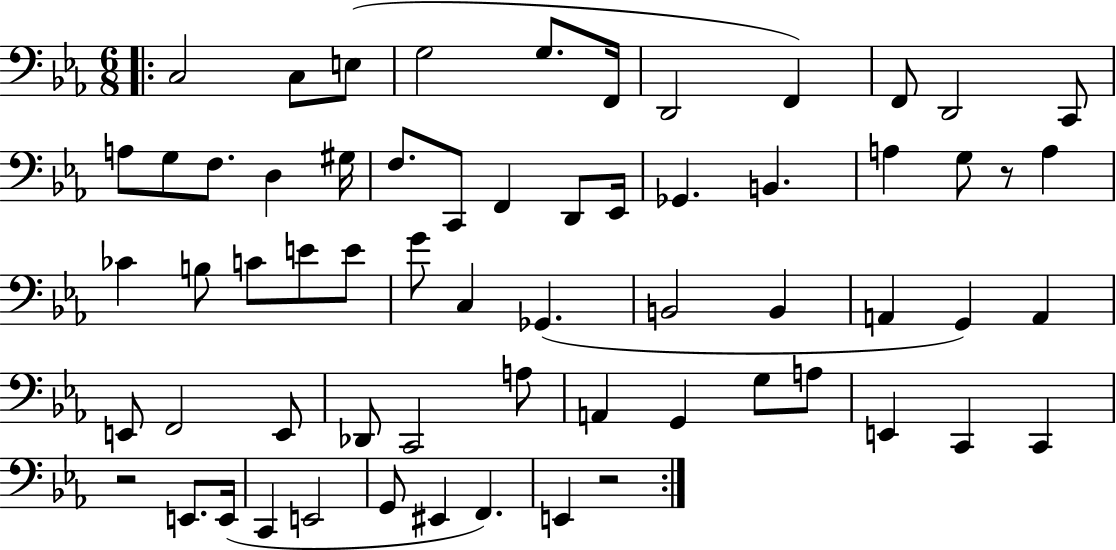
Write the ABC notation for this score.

X:1
T:
M:6/8
L:1/8
K:Eb clef=bass
|: C,4 C, (=E, | G,4 G,3/2 F,,/2 | D,,4 F,,2) | F,, D,,4 C,, |
=A, G, F,3/2 D,2 ^G,/2 | F,3/2 C,, F,,2 D,, E,,/2 | _G,,3 =B,,3 | =A,2 G, z =A,2 |
_C2 =B, =C =E =E | G C,2 (_G,,3 | =B,,4 =B,,2 | =A,,2 G,,2) =A,,2 |
=E,, F,,4 =E,, | _D,, C,,4 =A, | =A,,2 G,,2 G, =A, | =E,,2 C,,2 C,,2 |
z4 =E,,3/2 (=E,,/2 | C,,2 =E,,4 | G,, ^E,,2 F,,3) | =E,,2 z4 :|